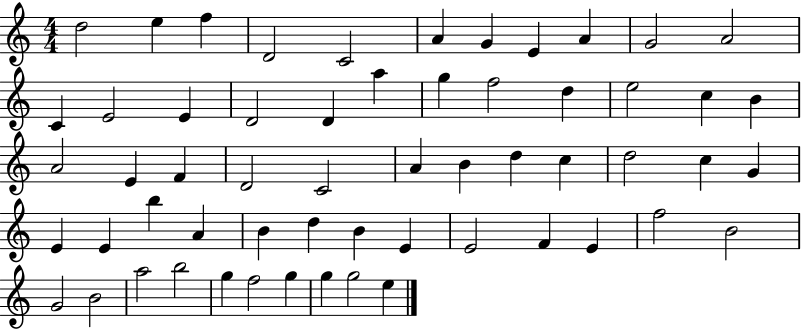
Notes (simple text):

D5/h E5/q F5/q D4/h C4/h A4/q G4/q E4/q A4/q G4/h A4/h C4/q E4/h E4/q D4/h D4/q A5/q G5/q F5/h D5/q E5/h C5/q B4/q A4/h E4/q F4/q D4/h C4/h A4/q B4/q D5/q C5/q D5/h C5/q G4/q E4/q E4/q B5/q A4/q B4/q D5/q B4/q E4/q E4/h F4/q E4/q F5/h B4/h G4/h B4/h A5/h B5/h G5/q F5/h G5/q G5/q G5/h E5/q